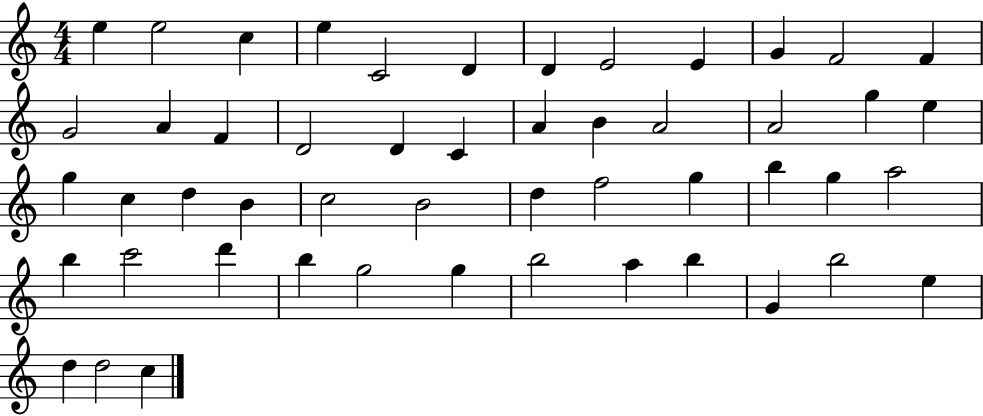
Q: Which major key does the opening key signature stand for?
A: C major